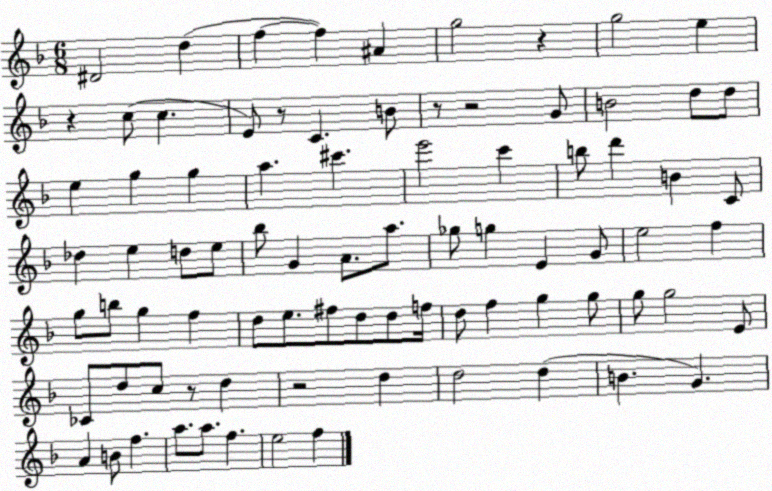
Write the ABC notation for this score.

X:1
T:
M:6/8
L:1/8
K:F
^D4 (=d2 | f2- f2) ^A2 | g4 z2 | g4 e2 |
z2 (c c3 | E) z C3 =B | z z4 G | =B4 d d |
e2 g2 g2 | a3 ^c'3 | e'4 c'2 | =b d'2 =B2 C |
_d2 e2 =d e | b G2 A3/2 a3/2 | _g =g2 E2 =G | e4 f2 |
g =b g2 f2 | d e3/2 ^f d d =f/2 | d f2 g2 g | g g4 E |
_C d =c z d2 | z4 d2 | d4 (d2 | =B3 G3) |
A2 =B f3 | a3/2 a3/2 f3 | e4 f2 |]